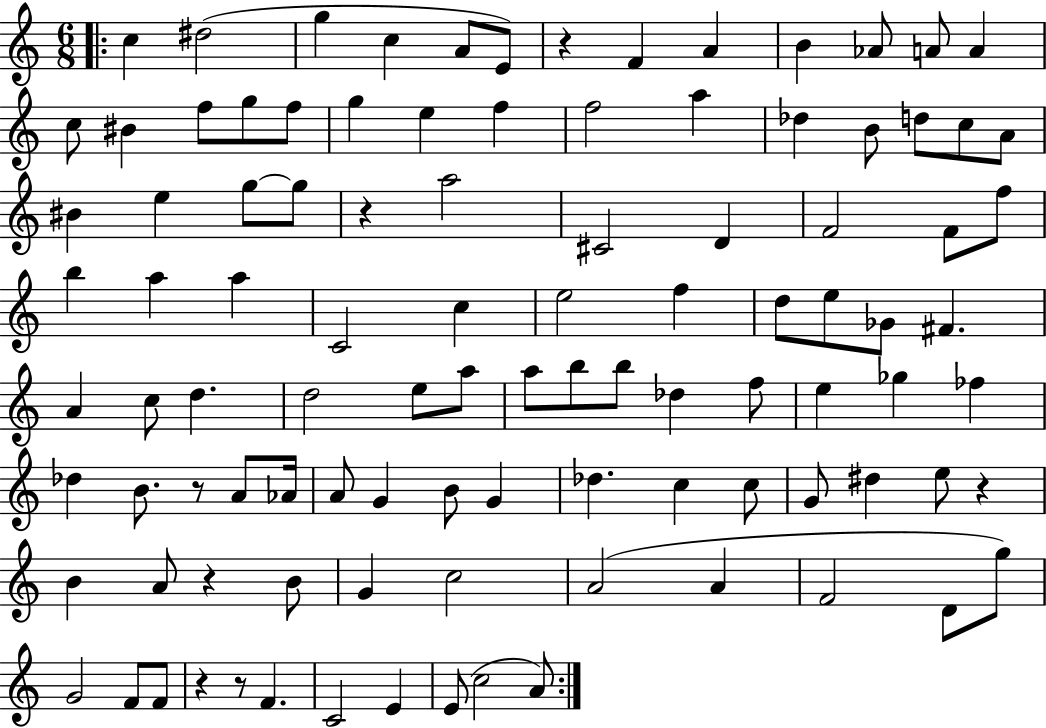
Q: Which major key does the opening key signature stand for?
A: C major